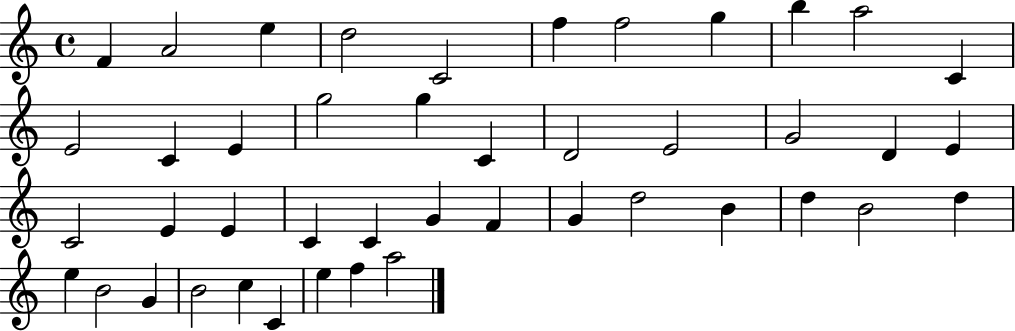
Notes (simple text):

F4/q A4/h E5/q D5/h C4/h F5/q F5/h G5/q B5/q A5/h C4/q E4/h C4/q E4/q G5/h G5/q C4/q D4/h E4/h G4/h D4/q E4/q C4/h E4/q E4/q C4/q C4/q G4/q F4/q G4/q D5/h B4/q D5/q B4/h D5/q E5/q B4/h G4/q B4/h C5/q C4/q E5/q F5/q A5/h